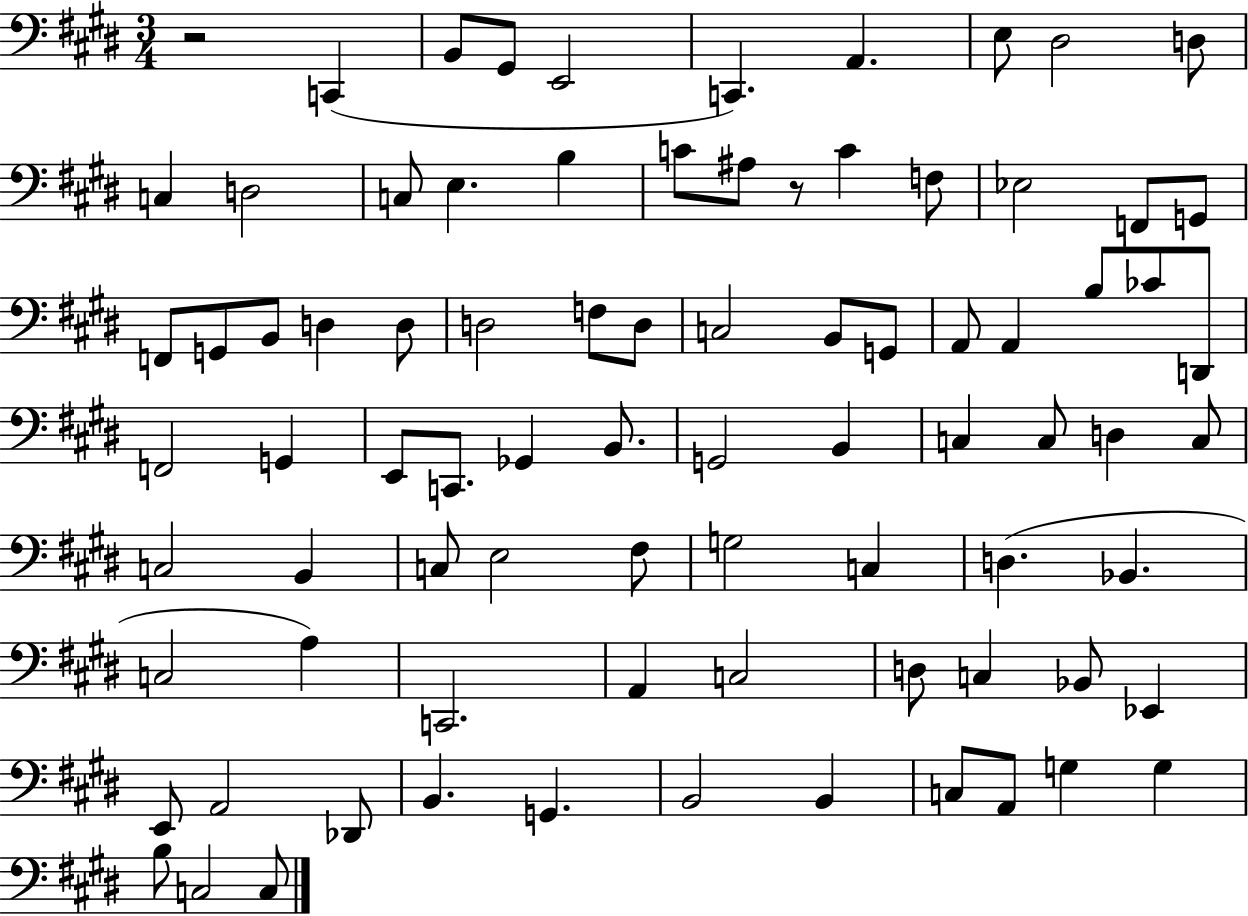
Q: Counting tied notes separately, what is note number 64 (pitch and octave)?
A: D3